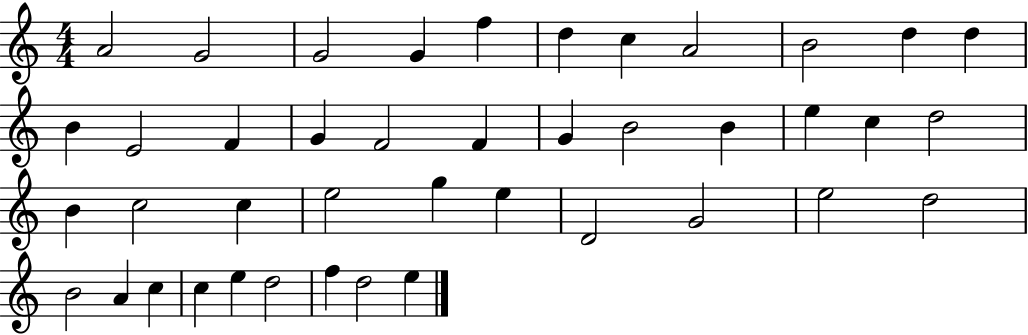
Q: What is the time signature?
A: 4/4